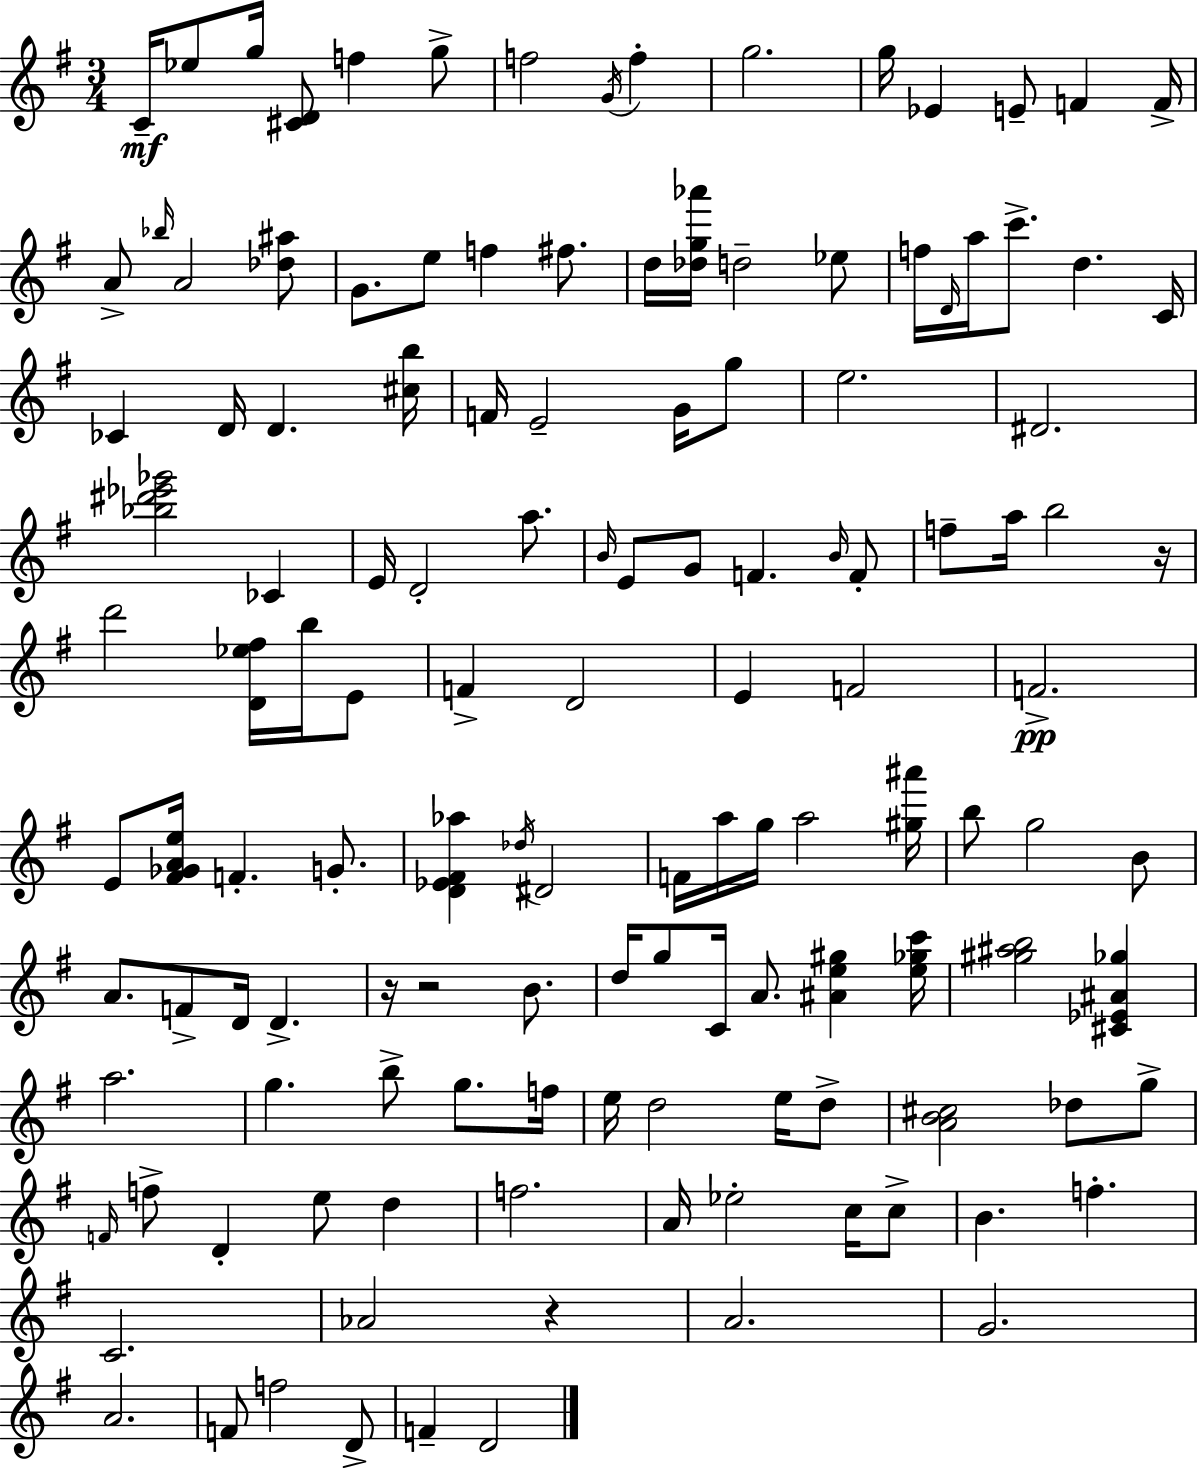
C4/s Eb5/e G5/s [C#4,D4]/e F5/q G5/e F5/h {G4/s} F5/q G5/h. G5/s Eb4/q E4/e F4/q F4/s A4/e {Bb5/s} A4/h [Db5,A#5]/e G4/e. E5/e F5/q F#5/e. D5/s [Db5,G5,Ab6]/s D5/h Eb5/e F5/s {D4/s} A5/s C6/e. D5/q. C4/s Cb4/q D4/s D4/q. [C#5,B5]/s F4/s E4/h G4/s G5/e E5/h. D#4/h. [Bb5,D#6,Eb6,Gb6]/h Cb4/q E4/s D4/h A5/e. {B4/s} E4/e G4/e F4/q. {B4/s} F4/e F5/e A5/s B5/h R/s D6/h [D4,Eb5,F#5]/s B5/s E4/e F4/q D4/h E4/q F4/h F4/h. E4/e [F#4,Gb4,A4,E5]/s F4/q. G4/e. [D4,Eb4,F#4,Ab5]/q {Db5/s} D#4/h F4/s A5/s G5/s A5/h [G#5,A#6]/s B5/e G5/h B4/e A4/e. F4/e D4/s D4/q. R/s R/h B4/e. D5/s G5/e C4/s A4/e. [A#4,E5,G#5]/q [E5,Gb5,C6]/s [G#5,A#5,B5]/h [C#4,Eb4,A#4,Gb5]/q A5/h. G5/q. B5/e G5/e. F5/s E5/s D5/h E5/s D5/e [A4,B4,C#5]/h Db5/e G5/e {F4/s} F5/e D4/q E5/e D5/q F5/h. A4/s Eb5/h C5/s C5/e B4/q. F5/q. C4/h. Ab4/h R/q A4/h. G4/h. A4/h. F4/e F5/h D4/e F4/q D4/h